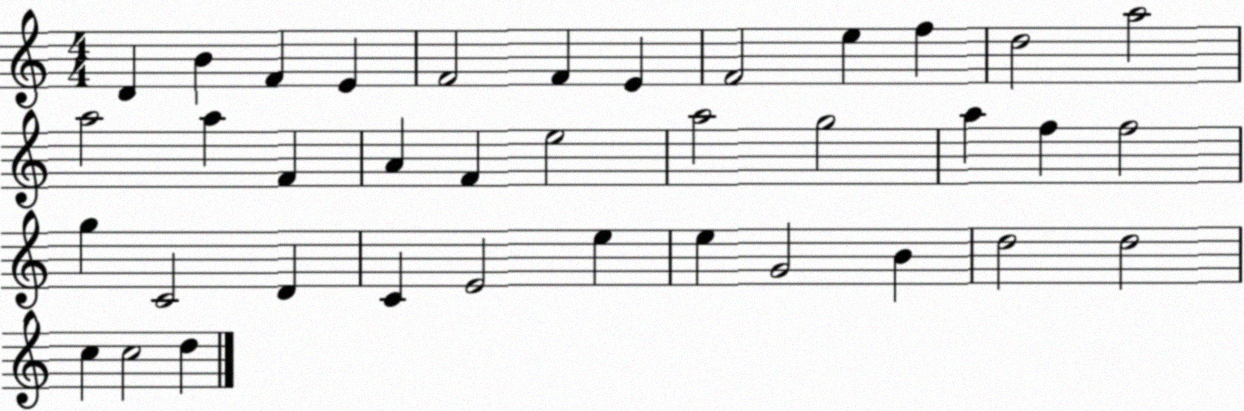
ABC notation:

X:1
T:
M:4/4
L:1/8
K:C
D2 B2 F2 E2 | F4 F2 E2 | F4 e2 f2 | d4 a4 |
a4 a2 F2 | A2 F2 e4 | a4 g4 | a2 f2 f4 |
g2 C4 D2 | C2 E4 e2 | e2 G4 B2 | d4 d4 |
c2 c4 d2 |]